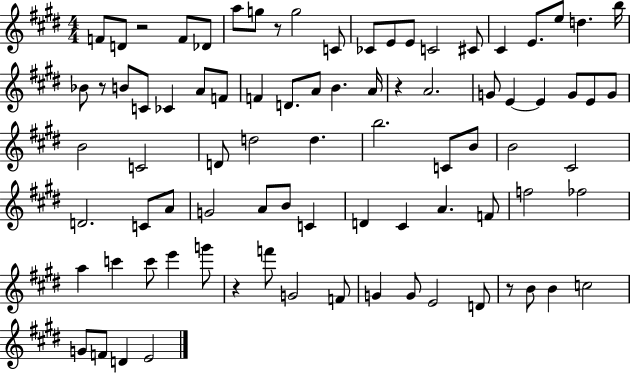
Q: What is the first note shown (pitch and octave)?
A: F4